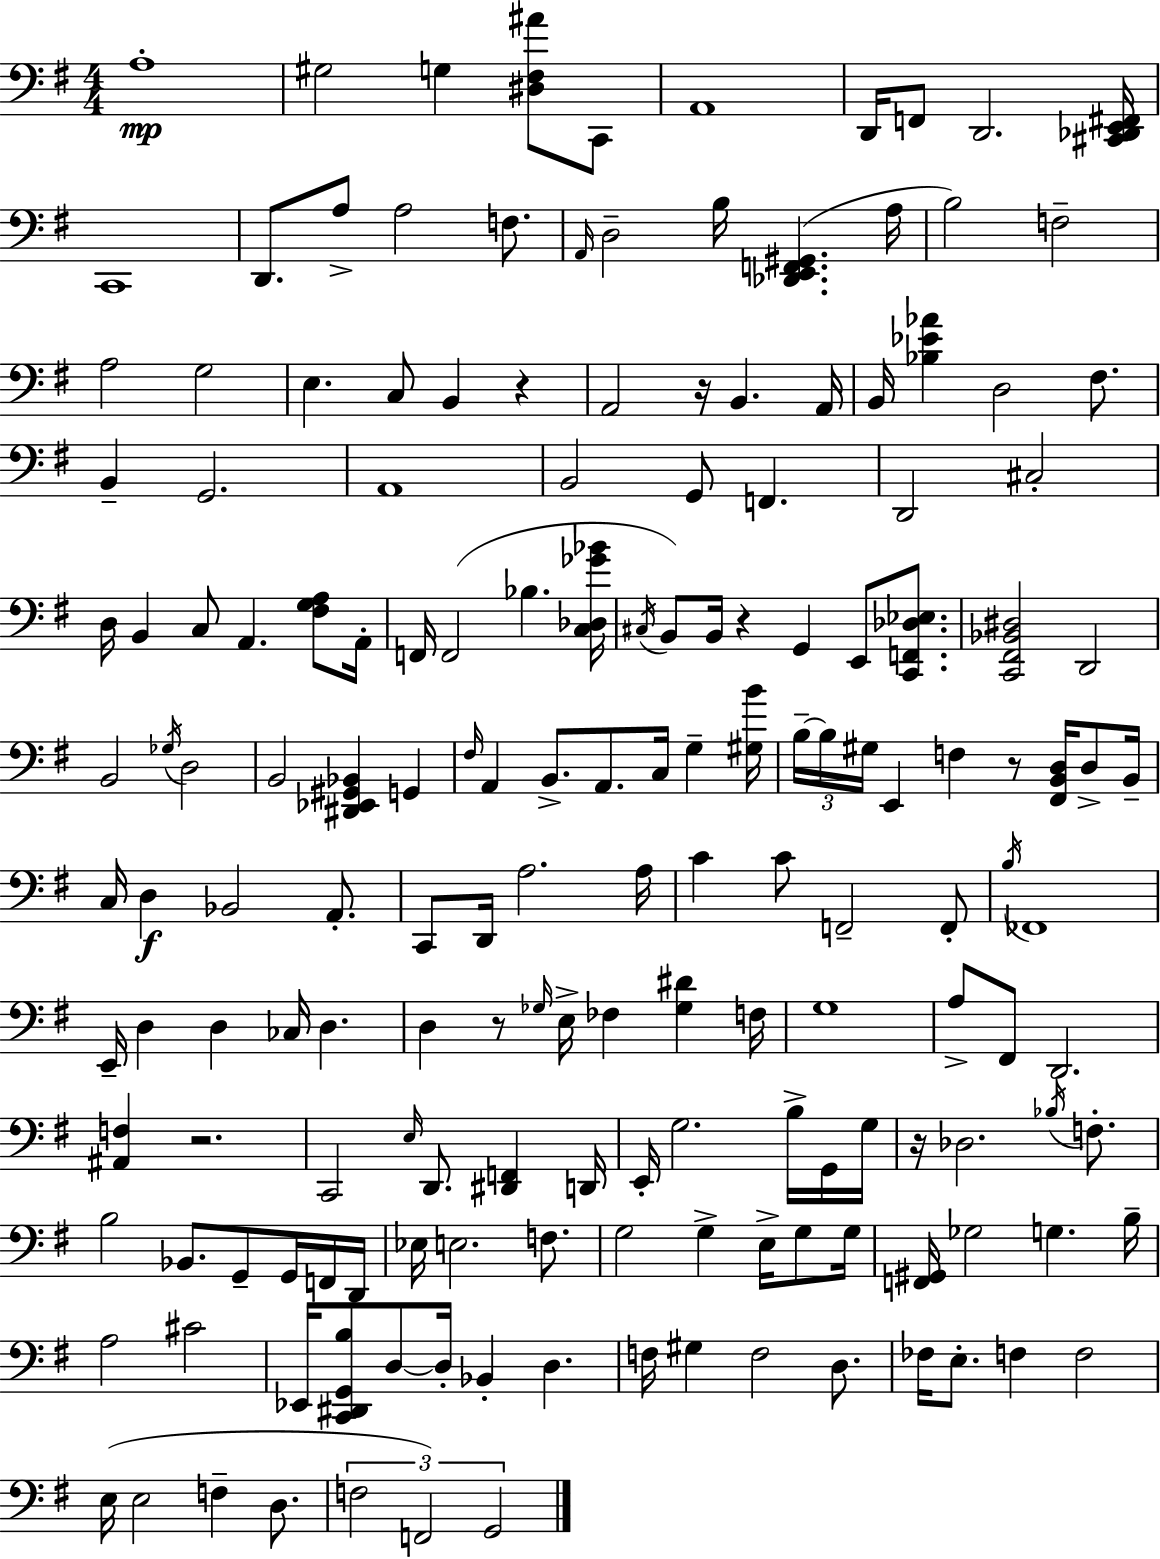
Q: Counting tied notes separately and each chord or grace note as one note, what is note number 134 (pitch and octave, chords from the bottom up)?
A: G3